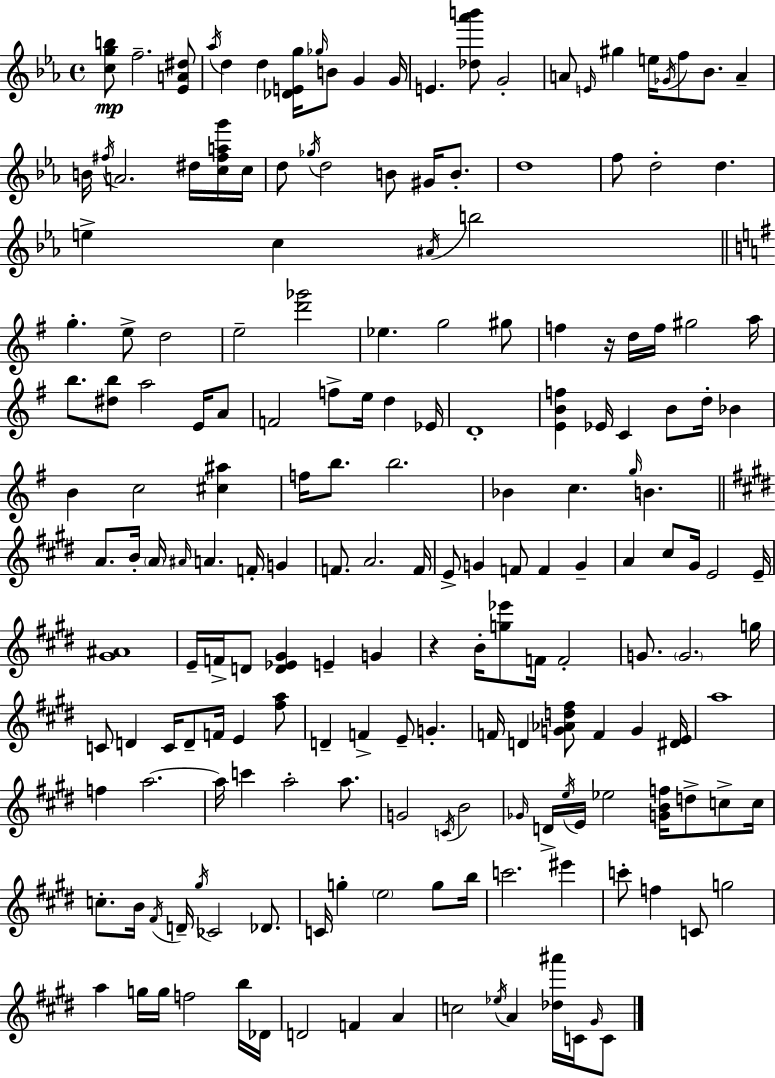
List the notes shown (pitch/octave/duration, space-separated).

[C5,G5,B5]/e F5/h. [Eb4,A4,D#5]/e {Ab5/s} D5/q D5/q [Db4,E4,G5]/s {Gb5/s} B4/e G4/q G4/s E4/q. [Db5,Ab6,B6]/e G4/h A4/e {E4/s} G#5/q E5/s {Gb4/s} F5/e Bb4/e. A4/q B4/s {F#5/s} A4/h. D#5/s [C5,F#5,A5,G6]/s C5/s D5/e {Gb5/s} D5/h B4/e G#4/s B4/e. D5/w F5/e D5/h D5/q. E5/q C5/q {A#4/s} B5/h G5/q. E5/e D5/h E5/h [D6,Gb6]/h Eb5/q. G5/h G#5/e F5/q R/s D5/s F5/s G#5/h A5/s B5/e. [D#5,B5]/e A5/h E4/s A4/e F4/h F5/e E5/s D5/q Eb4/s D4/w [E4,B4,F5]/q Eb4/s C4/q B4/e D5/s Bb4/q B4/q C5/h [C#5,A#5]/q F5/s B5/e. B5/h. Bb4/q C5/q. {G5/s} B4/q. A4/e. B4/s A4/s {A#4/s} A4/q. F4/s G4/q F4/e. A4/h. F4/s E4/e G4/q F4/e F4/q G4/q A4/q C#5/e G#4/s E4/h E4/s [G#4,A#4]/w E4/s F4/s D4/e [D4,Eb4,G#4]/q E4/q G4/q R/q B4/s [G5,Eb6]/e F4/s F4/h G4/e. G4/h. G5/s C4/e D4/q C4/s D4/e F4/s E4/q [F#5,A5]/e D4/q F4/q E4/e G4/q. F4/s D4/q [G4,Ab4,D5,F#5]/e F4/q G4/q [D#4,E4]/s A5/w F5/q A5/h. A5/s C6/q A5/h A5/e. G4/h {C4/s} B4/h {Gb4/s} D4/s {E5/s} E4/s Eb5/h [G4,B4,F5]/s D5/e C5/e C5/s C5/e. B4/s {F#4/s} D4/s {G#5/s} Cb4/h Db4/e. C4/s G5/q E5/h G5/e B5/s C6/h. E#6/q C6/e F5/q C4/e G5/h A5/q G5/s G5/s F5/h B5/s Db4/s D4/h F4/q A4/q C5/h {Eb5/s} A4/q [Db5,A#6]/s C4/s {G#4/s} C4/e